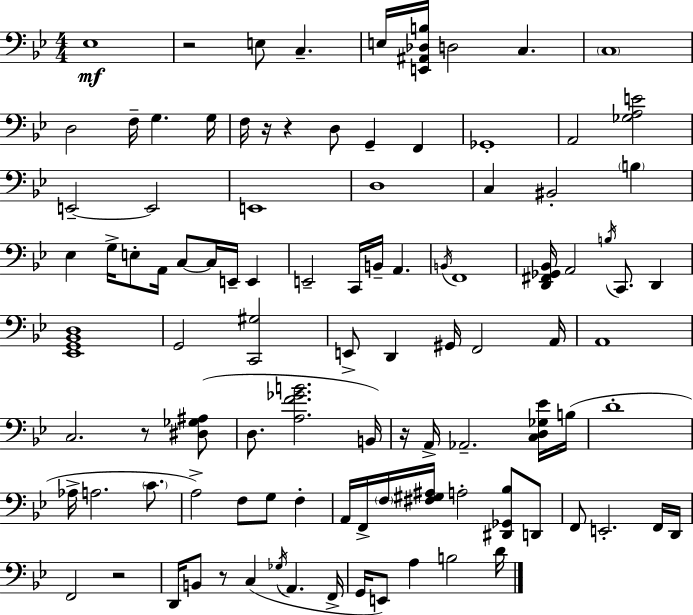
Eb3/w R/h E3/e C3/q. E3/s [E2,A#2,Db3,B3]/s D3/h C3/q. C3/w D3/h F3/s G3/q. G3/s F3/s R/s R/q D3/e G2/q F2/q Gb2/w A2/h [Gb3,A3,E4]/h E2/h E2/h E2/w D3/w C3/q B#2/h B3/q Eb3/q G3/s E3/e A2/s C3/e C3/s E2/s E2/q E2/h C2/s B2/s A2/q. {B2/s} F2/w [D2,F#2,Gb2,Bb2]/s A2/h {B3/s} C2/e. D2/q [Eb2,G2,Bb2,D3]/w G2/h [C2,G#3]/h E2/e D2/q G#2/s F2/h A2/s A2/w C3/h. R/e [D#3,Gb3,A#3]/e D3/e. [A3,F4,Gb4,B4]/h. B2/s R/s A2/s Ab2/h. [C3,D3,Gb3,Eb4]/s B3/s D4/w Ab3/s A3/h. C4/e. A3/h F3/e G3/e F3/q A2/s F2/s F3/s [F#3,G#3,A#3]/s A3/h [D#2,Gb2,Bb3]/e D2/e F2/e E2/h. F2/s D2/s F2/h R/h D2/s B2/e R/e C3/q {Gb3/s} A2/q. F2/s G2/s E2/e A3/q B3/h D4/s